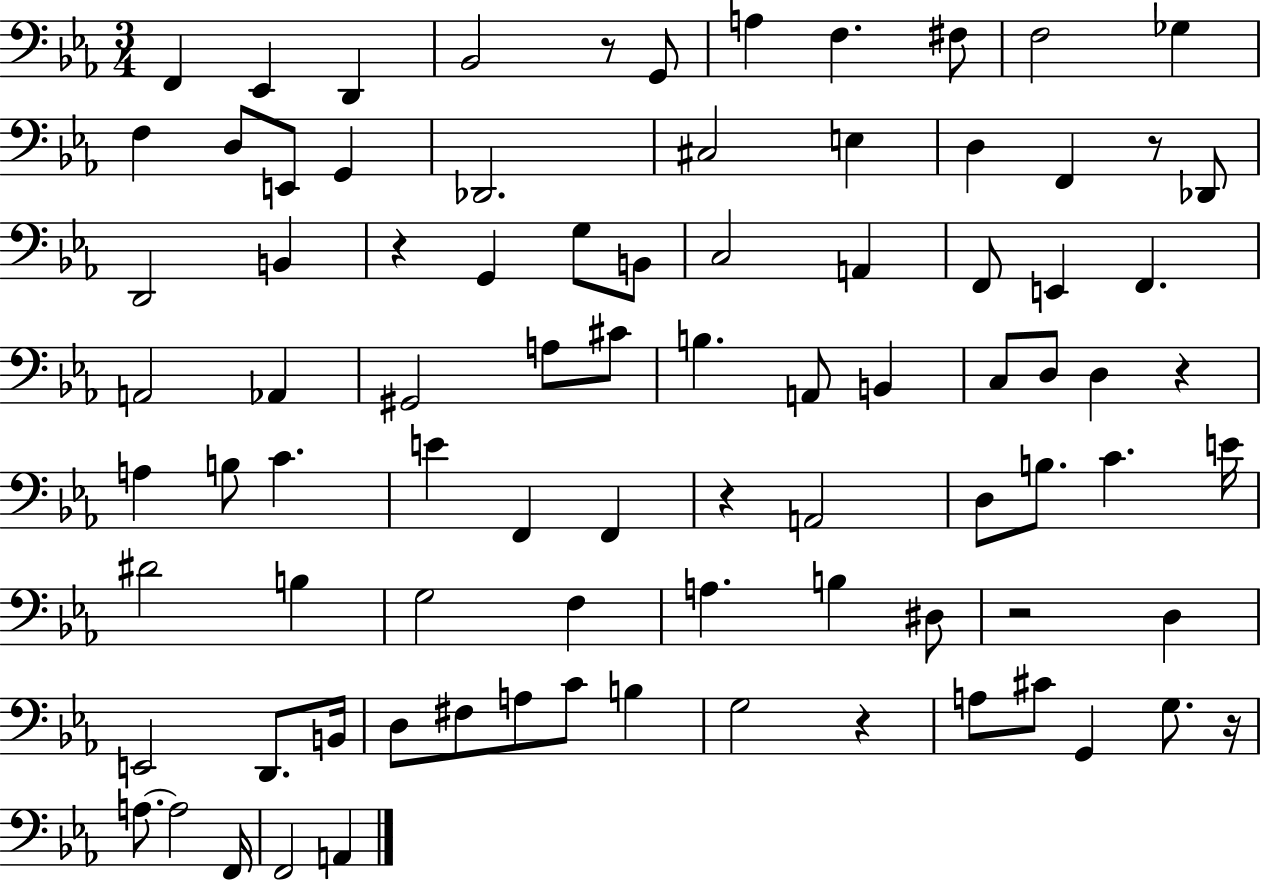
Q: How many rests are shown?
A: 8